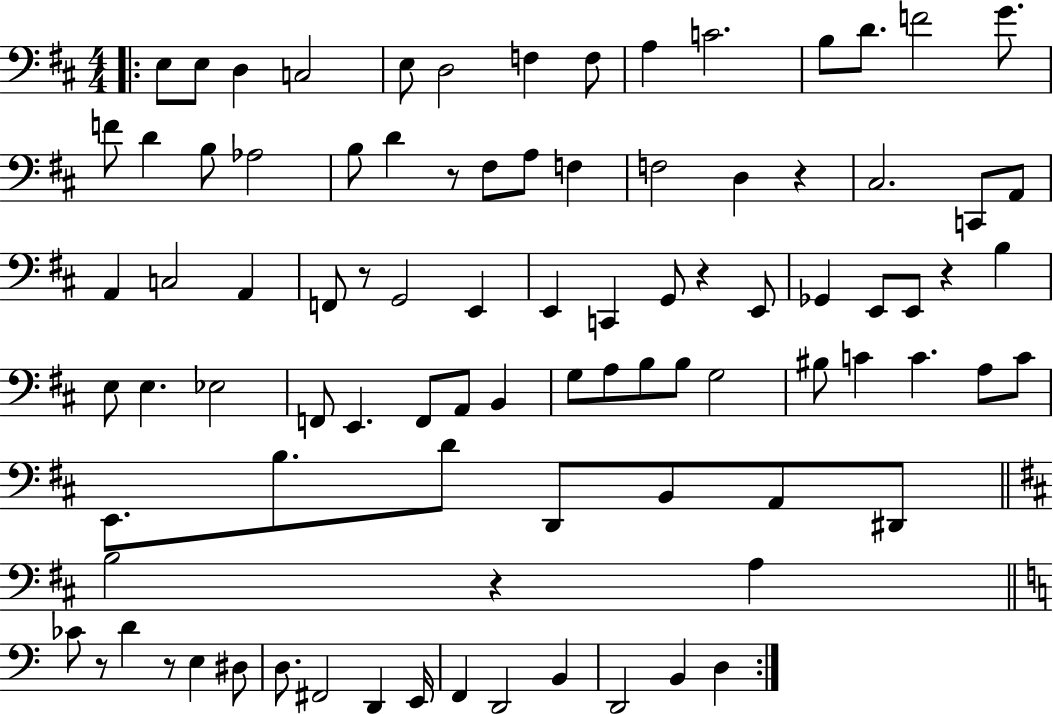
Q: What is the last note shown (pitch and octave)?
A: D3